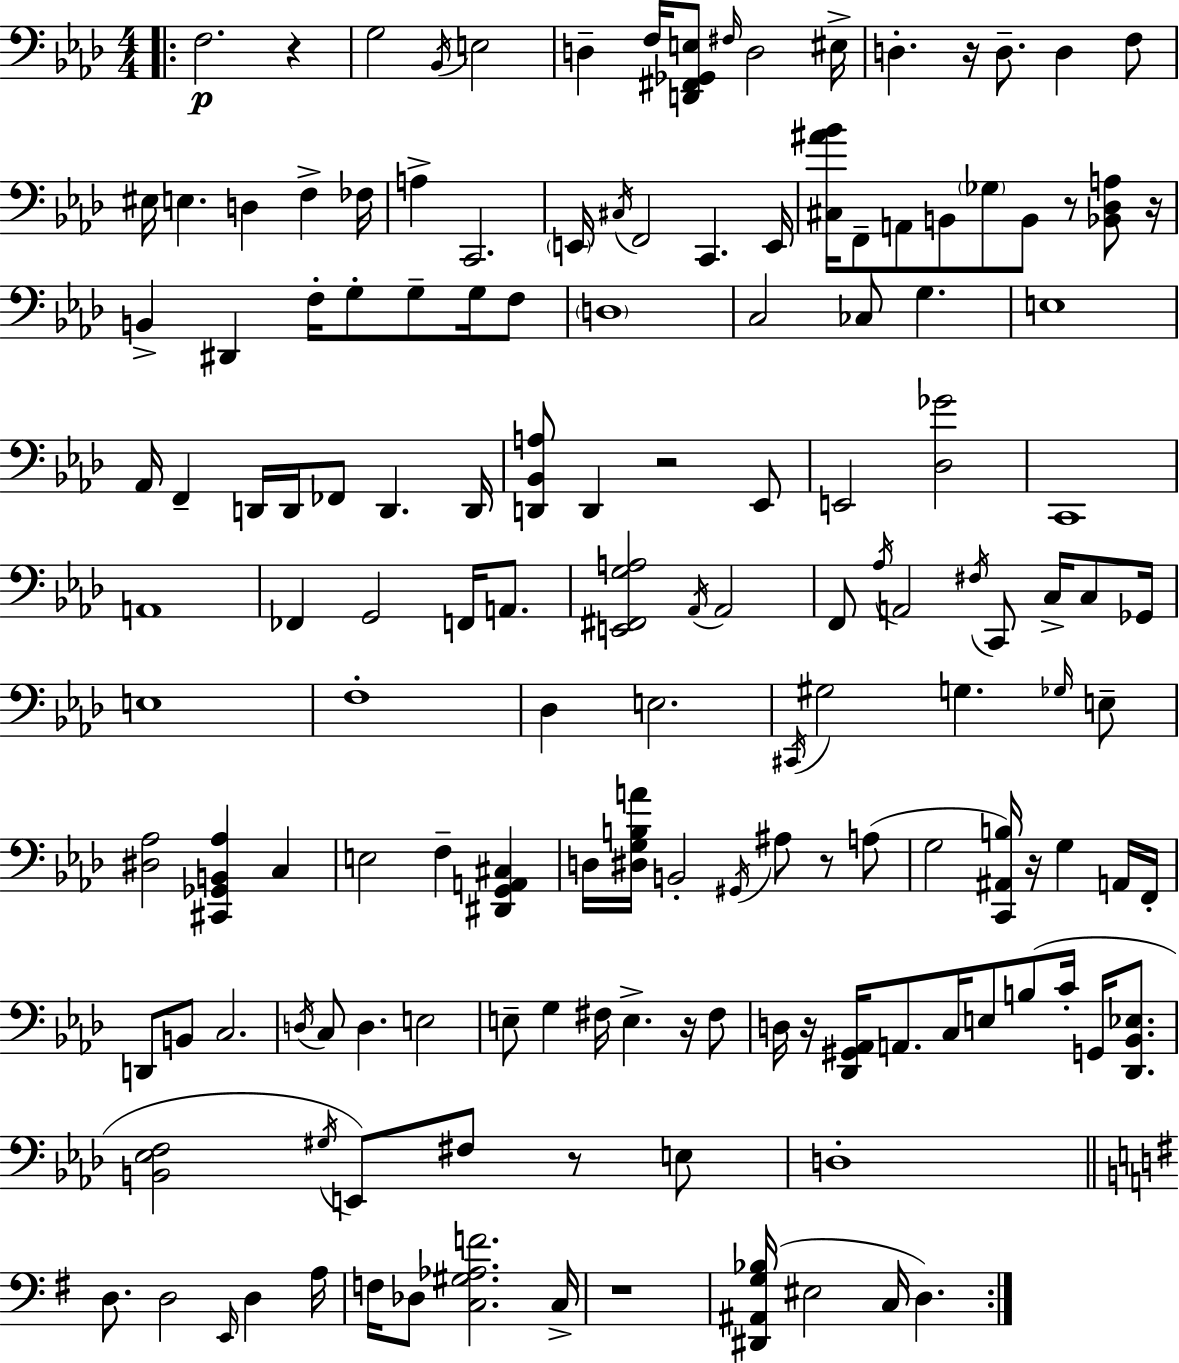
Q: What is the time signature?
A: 4/4